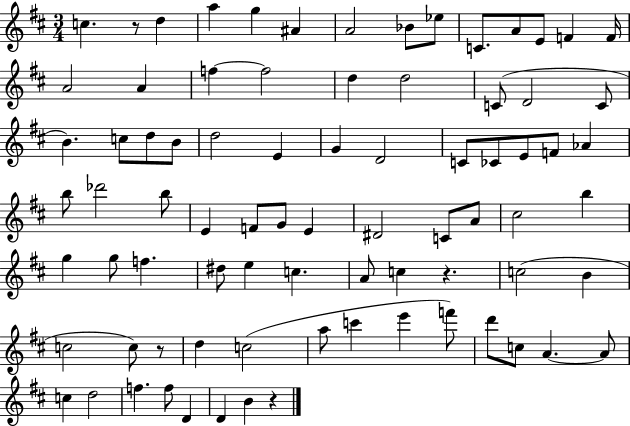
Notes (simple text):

C5/q. R/e D5/q A5/q G5/q A#4/q A4/h Bb4/e Eb5/e C4/e. A4/e E4/e F4/q F4/s A4/h A4/q F5/q F5/h D5/q D5/h C4/e D4/h C4/e B4/q. C5/e D5/e B4/e D5/h E4/q G4/q D4/h C4/e Cb4/e E4/e F4/e Ab4/q B5/e Db6/h B5/e E4/q F4/e G4/e E4/q D#4/h C4/e A4/e C#5/h B5/q G5/q G5/e F5/q. D#5/e E5/q C5/q. A4/e C5/q R/q. C5/h B4/q C5/h C5/e R/e D5/q C5/h A5/e C6/q E6/q F6/e D6/e C5/e A4/q. A4/e C5/q D5/h F5/q. F5/e D4/q D4/q B4/q R/q